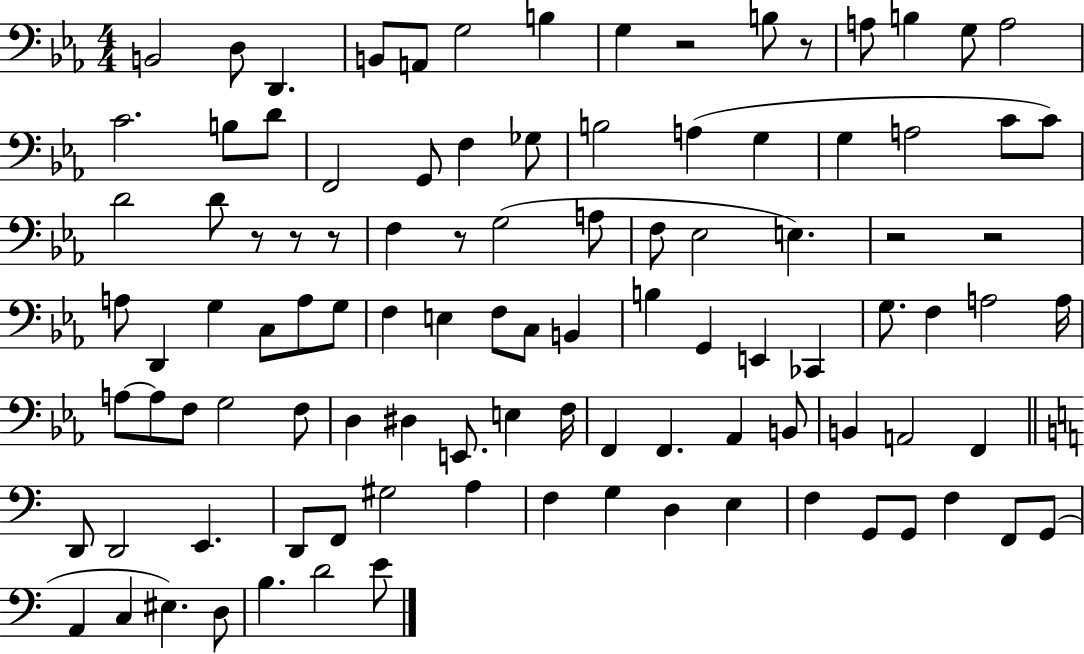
X:1
T:
M:4/4
L:1/8
K:Eb clef=bass
=B,,4 D, D,,3 | =B,, =A,, G,4 =B,2 | G,2 z4 =B, z | =A, =B,2 G, =A,4 |
C6 =B, D | F,,4 G,, F,2 _G, | =B,4 (=A,2 G,2 | G,2 =A,4 C C) |
D4 D z z z | F,2 z (G,4 =A, | F, E,4 =E,3) | z4 z4 |
=A, D,,2 G,2 C, =A, G, | F,2 =E,2 F, C, =B,,2 | =B,2 G,,2 =E,,2 _C,,2 | G,3/2 F,2 =A,4 =A,/2 |
=A,- =A, F, G,4 F, | D,2 ^D,2 =E,,3/2 =E,2 F,/2 | F,,2 F,,3 A,,2 =B,, | =B,,2 =A,,4 F,,2 ||
K:C clef=bass
D,, D,,4 E,,3 | D,, F,, ^G,4 A,2 | F,2 G,2 D,2 E,2 | F,2 G,, G,, F,2 F,, (G,, |
A,,2 C,2 ^E,3) D, | B,3 D4 E |]